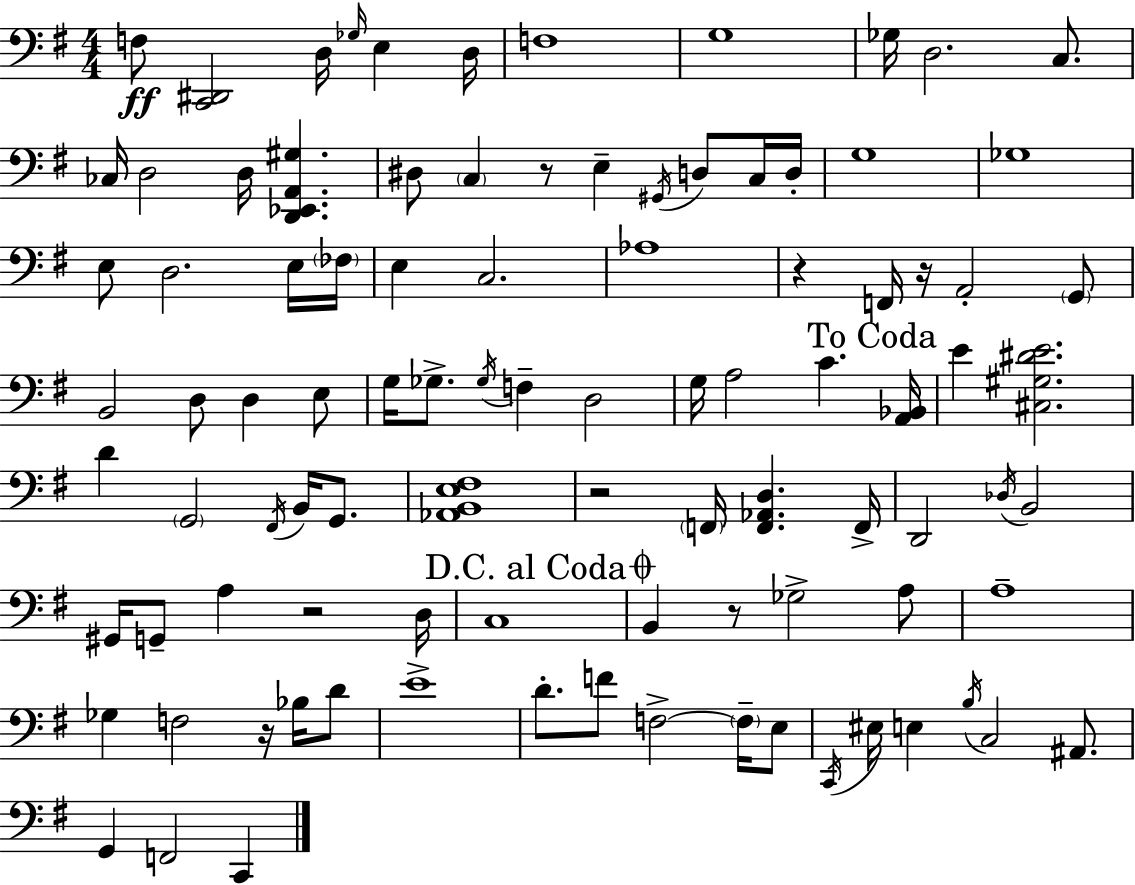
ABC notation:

X:1
T:
M:4/4
L:1/8
K:Em clef=bass
!ff!=F, [C,,^D,,]4 =D,/2 {_G,/2} E,2 =D,/2 | =F,8 | G,8 | _G,/2 D,6 C,3/2 |
_C,/2 D,4 D,/2 [D,,_E,,A,,^G,]3 | ^D, C,2 z !tenuto!E,2 {/^G,,/2} =D, C,/2 .=D,/2 | G,8 | _G,8 |
E, D,6 E,/2 _F,/2 | E,2 C,6 | _A,8 | z2 =F,,/2 z/2 .A,,4 G,, |
B,,4 D, D,2 E, | G,/2 !accent!_G,3/2 {/_G,/2} !tenuto!=F,2 D,4 | G,/2 A,4 C3 [A,,_B,,]/2 "^To Coda"| E2 [^C,^G,^DE]6 |
D2 G,,4 {/F,,/2} B,,/2 G,,3/2 | [_A,,B,,E,F,]8 | z4 =F,,/2 [=F,,_A,,D,]3 !accent!=F,,/2 | D,,4 {/_D,/2} B,,4 |
^G,,/2 !tenuto!=G,, A,2 z4 D,/2 | C,8 "^D.C. al Coda"| !coda!B,,2 z !accent!_G,4 A, | !tenuto!A,8 |
_G,2 =F,4 z/2 _B,/2 D | !accent!E8 | .D3/2 =F !accent!=F,4- !tenuto!=F,/2 E, | {/C,,/2} ^E,/2 =E,2 {/B,/2} C,4 ^A,,3/2 |
G,,2 =F,,4 C,,2 |]